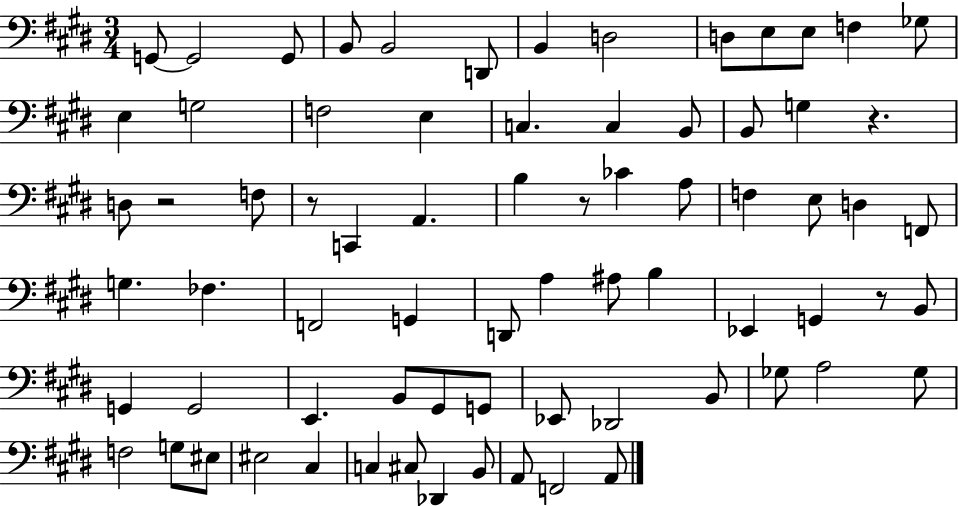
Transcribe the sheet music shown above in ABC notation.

X:1
T:
M:3/4
L:1/8
K:E clef=bass
=G,,- =G,,4 =G,, | B,, B,,4 =D,, | B,,2 =D,4 | =D, E, E, =F,2 _G, |
E,2 =G,4 | =F,4 E,2 | =C,3 =C,2 B,, | B,, =G,2 z3 |
=D, z4 =F, | z =C,,2 A,,3 | B,2 z _C2 A, | =F,2 E, =D,2 =F,, |
=G,3 _F,3 | =F,,4 =G,,2 | =D,, A,2 ^A, B,2 | _E,,2 =G,,2 z B,, |
=G,,2 =G,,4 | E,,3 B,, G,, =G,, | _E,, _D,,4 B,, | _G, A,4 _G, |
=F,4 =G, ^E, | ^E,4 C,2 | =C,2 ^C, _D,,2 B,, | A,, =F,,4 A,, |]